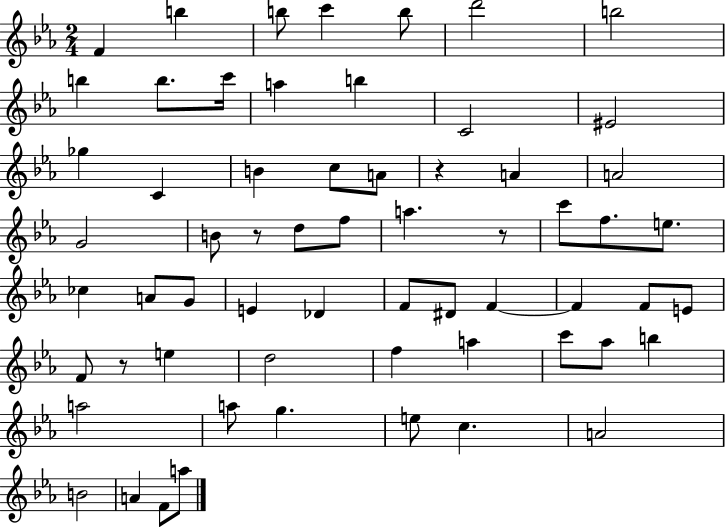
F4/q B5/q B5/e C6/q B5/e D6/h B5/h B5/q B5/e. C6/s A5/q B5/q C4/h E#4/h Gb5/q C4/q B4/q C5/e A4/e R/q A4/q A4/h G4/h B4/e R/e D5/e F5/e A5/q. R/e C6/e F5/e. E5/e. Cb5/q A4/e G4/e E4/q Db4/q F4/e D#4/e F4/q F4/q F4/e E4/e F4/e R/e E5/q D5/h F5/q A5/q C6/e Ab5/e B5/q A5/h A5/e G5/q. E5/e C5/q. A4/h B4/h A4/q F4/e A5/e